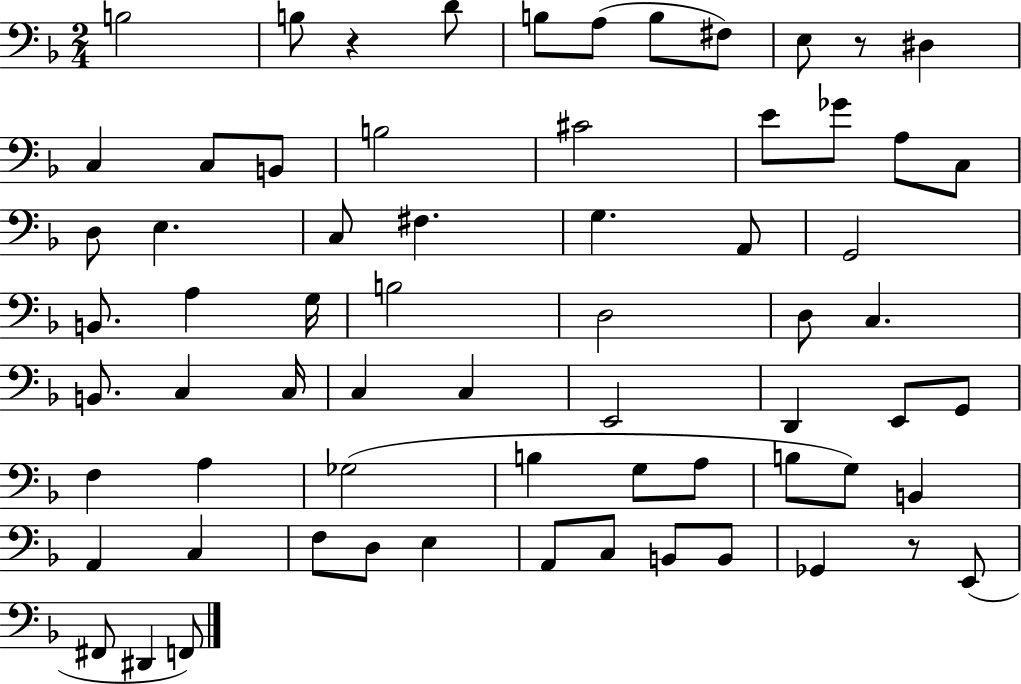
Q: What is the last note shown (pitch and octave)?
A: F2